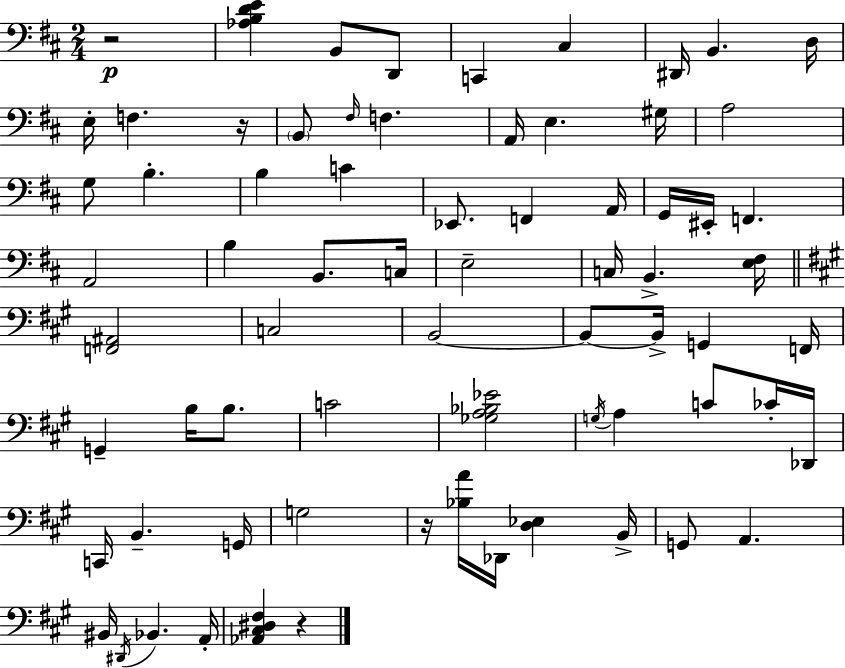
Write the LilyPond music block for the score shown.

{
  \clef bass
  \numericTimeSignature
  \time 2/4
  \key d \major
  r2\p | <aes b d' e'>4 b,8 d,8 | c,4 cis4 | dis,16 b,4. d16 | \break e16-. f4. r16 | \parenthesize b,8 \grace { fis16 } f4. | a,16 e4. gis16 | a2 | \break g8 b4.-. | b4 c'4 | ees,8. f,4 a,16 | g,16 eis,16-. f,4. | \break a,2 | b4 b,8. c16 | e2-- | c16 b,4.-> <e fis>16 | \break \bar "||" \break \key a \major <f, ais,>2 | c2 | b,2~ | b,8~ b,16-> g,4 f,16 | \break g,4-- b16 b8. | c'2 | <ges a bes ees'>2 | \acciaccatura { g16 } a4 c'8 ces'16-. des,16 | \break c,16 b,4.-- g,16 | g2 | r16 <bes a'>16 des,16 <d ees>4 b,16-> | g,8 a,4. | \break bis,16 \acciaccatura { dis,16 } bes,4. a,16-. | <aes, cis dis fis>4 r4 | \bar "|."
}